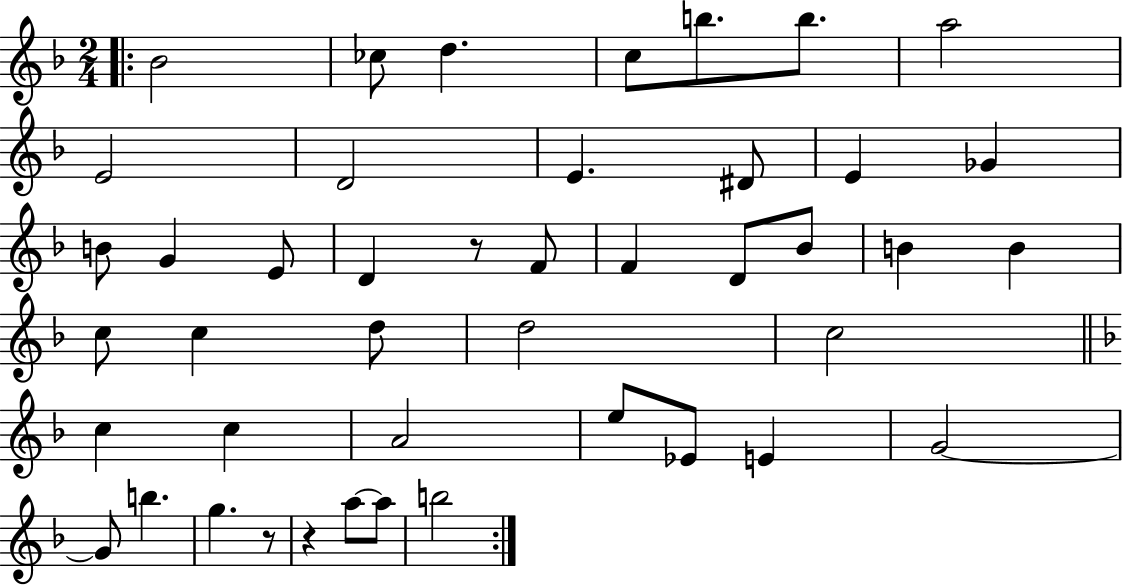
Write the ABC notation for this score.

X:1
T:
M:2/4
L:1/8
K:F
|: B4 | _c d3 | c =b3/2 =b3/2 | a4 |
E4 | D4 | E3 ^D | E2 _G2 |
=B G2 E | D2 z F | F2 D B | =B2 =B2 |
c c2 d | d4 | c4 ||
K:F
c2 c2 | A4 | e _E =E2 | G4- |
G =b3 | g3 z | z2 a- a | =b4 :|